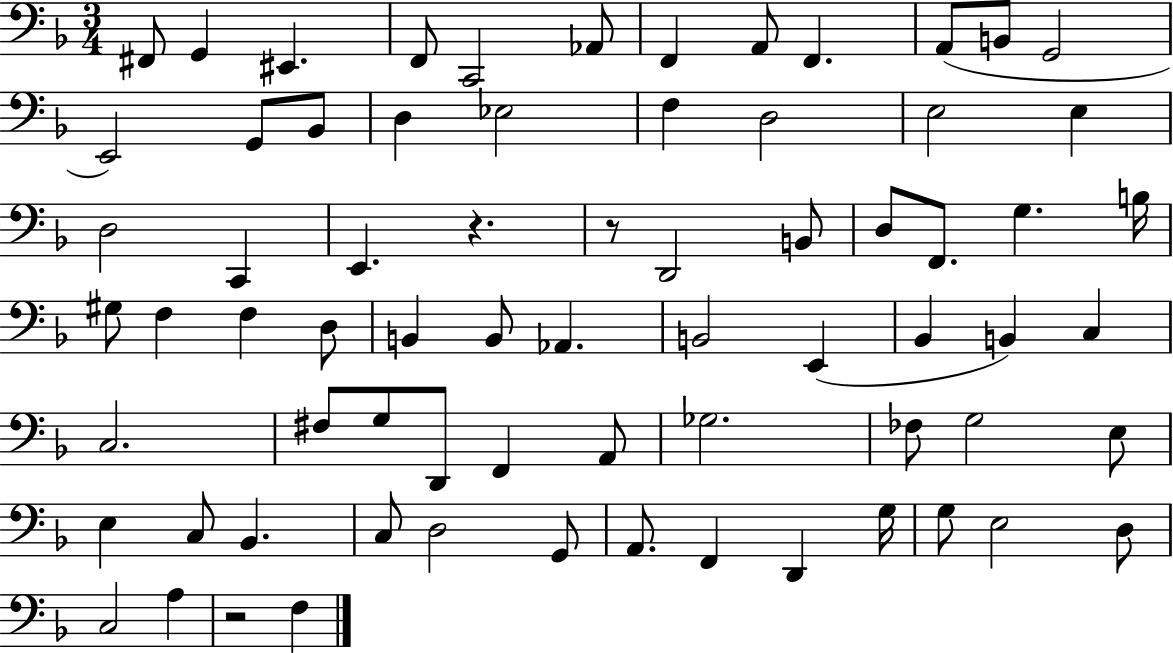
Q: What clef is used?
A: bass